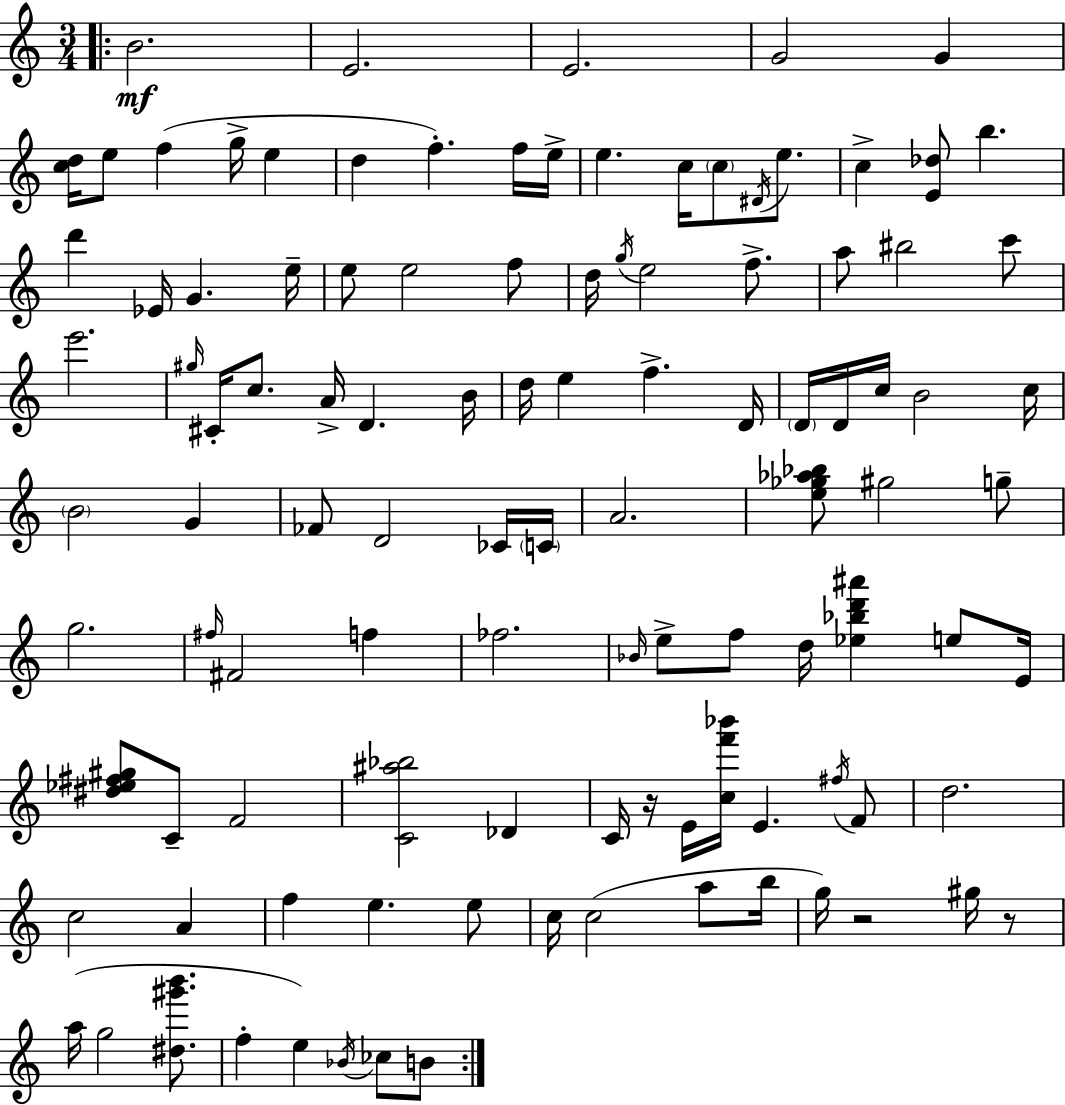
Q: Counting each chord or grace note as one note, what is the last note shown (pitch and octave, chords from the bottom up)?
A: B4